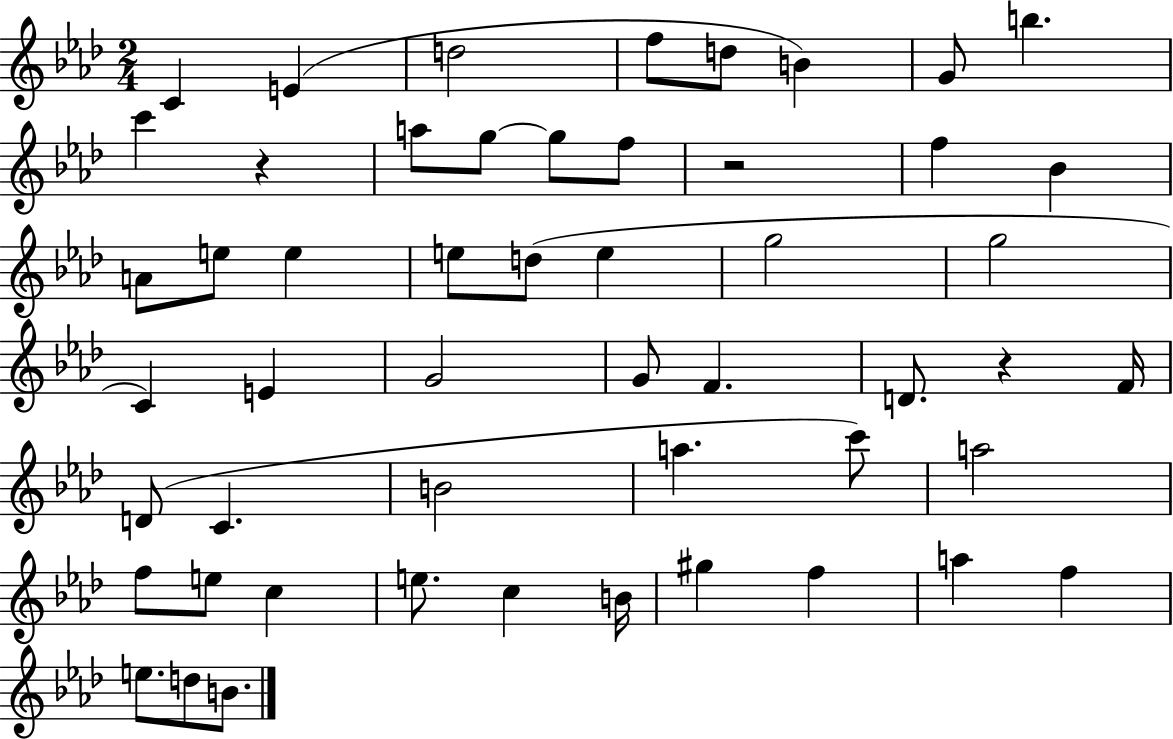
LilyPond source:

{
  \clef treble
  \numericTimeSignature
  \time 2/4
  \key aes \major
  c'4 e'4( | d''2 | f''8 d''8 b'4) | g'8 b''4. | \break c'''4 r4 | a''8 g''8~ g''8 f''8 | r2 | f''4 bes'4 | \break a'8 e''8 e''4 | e''8 d''8( e''4 | g''2 | g''2 | \break c'4) e'4 | g'2 | g'8 f'4. | d'8. r4 f'16 | \break d'8( c'4. | b'2 | a''4. c'''8) | a''2 | \break f''8 e''8 c''4 | e''8. c''4 b'16 | gis''4 f''4 | a''4 f''4 | \break e''8. d''8 b'8. | \bar "|."
}